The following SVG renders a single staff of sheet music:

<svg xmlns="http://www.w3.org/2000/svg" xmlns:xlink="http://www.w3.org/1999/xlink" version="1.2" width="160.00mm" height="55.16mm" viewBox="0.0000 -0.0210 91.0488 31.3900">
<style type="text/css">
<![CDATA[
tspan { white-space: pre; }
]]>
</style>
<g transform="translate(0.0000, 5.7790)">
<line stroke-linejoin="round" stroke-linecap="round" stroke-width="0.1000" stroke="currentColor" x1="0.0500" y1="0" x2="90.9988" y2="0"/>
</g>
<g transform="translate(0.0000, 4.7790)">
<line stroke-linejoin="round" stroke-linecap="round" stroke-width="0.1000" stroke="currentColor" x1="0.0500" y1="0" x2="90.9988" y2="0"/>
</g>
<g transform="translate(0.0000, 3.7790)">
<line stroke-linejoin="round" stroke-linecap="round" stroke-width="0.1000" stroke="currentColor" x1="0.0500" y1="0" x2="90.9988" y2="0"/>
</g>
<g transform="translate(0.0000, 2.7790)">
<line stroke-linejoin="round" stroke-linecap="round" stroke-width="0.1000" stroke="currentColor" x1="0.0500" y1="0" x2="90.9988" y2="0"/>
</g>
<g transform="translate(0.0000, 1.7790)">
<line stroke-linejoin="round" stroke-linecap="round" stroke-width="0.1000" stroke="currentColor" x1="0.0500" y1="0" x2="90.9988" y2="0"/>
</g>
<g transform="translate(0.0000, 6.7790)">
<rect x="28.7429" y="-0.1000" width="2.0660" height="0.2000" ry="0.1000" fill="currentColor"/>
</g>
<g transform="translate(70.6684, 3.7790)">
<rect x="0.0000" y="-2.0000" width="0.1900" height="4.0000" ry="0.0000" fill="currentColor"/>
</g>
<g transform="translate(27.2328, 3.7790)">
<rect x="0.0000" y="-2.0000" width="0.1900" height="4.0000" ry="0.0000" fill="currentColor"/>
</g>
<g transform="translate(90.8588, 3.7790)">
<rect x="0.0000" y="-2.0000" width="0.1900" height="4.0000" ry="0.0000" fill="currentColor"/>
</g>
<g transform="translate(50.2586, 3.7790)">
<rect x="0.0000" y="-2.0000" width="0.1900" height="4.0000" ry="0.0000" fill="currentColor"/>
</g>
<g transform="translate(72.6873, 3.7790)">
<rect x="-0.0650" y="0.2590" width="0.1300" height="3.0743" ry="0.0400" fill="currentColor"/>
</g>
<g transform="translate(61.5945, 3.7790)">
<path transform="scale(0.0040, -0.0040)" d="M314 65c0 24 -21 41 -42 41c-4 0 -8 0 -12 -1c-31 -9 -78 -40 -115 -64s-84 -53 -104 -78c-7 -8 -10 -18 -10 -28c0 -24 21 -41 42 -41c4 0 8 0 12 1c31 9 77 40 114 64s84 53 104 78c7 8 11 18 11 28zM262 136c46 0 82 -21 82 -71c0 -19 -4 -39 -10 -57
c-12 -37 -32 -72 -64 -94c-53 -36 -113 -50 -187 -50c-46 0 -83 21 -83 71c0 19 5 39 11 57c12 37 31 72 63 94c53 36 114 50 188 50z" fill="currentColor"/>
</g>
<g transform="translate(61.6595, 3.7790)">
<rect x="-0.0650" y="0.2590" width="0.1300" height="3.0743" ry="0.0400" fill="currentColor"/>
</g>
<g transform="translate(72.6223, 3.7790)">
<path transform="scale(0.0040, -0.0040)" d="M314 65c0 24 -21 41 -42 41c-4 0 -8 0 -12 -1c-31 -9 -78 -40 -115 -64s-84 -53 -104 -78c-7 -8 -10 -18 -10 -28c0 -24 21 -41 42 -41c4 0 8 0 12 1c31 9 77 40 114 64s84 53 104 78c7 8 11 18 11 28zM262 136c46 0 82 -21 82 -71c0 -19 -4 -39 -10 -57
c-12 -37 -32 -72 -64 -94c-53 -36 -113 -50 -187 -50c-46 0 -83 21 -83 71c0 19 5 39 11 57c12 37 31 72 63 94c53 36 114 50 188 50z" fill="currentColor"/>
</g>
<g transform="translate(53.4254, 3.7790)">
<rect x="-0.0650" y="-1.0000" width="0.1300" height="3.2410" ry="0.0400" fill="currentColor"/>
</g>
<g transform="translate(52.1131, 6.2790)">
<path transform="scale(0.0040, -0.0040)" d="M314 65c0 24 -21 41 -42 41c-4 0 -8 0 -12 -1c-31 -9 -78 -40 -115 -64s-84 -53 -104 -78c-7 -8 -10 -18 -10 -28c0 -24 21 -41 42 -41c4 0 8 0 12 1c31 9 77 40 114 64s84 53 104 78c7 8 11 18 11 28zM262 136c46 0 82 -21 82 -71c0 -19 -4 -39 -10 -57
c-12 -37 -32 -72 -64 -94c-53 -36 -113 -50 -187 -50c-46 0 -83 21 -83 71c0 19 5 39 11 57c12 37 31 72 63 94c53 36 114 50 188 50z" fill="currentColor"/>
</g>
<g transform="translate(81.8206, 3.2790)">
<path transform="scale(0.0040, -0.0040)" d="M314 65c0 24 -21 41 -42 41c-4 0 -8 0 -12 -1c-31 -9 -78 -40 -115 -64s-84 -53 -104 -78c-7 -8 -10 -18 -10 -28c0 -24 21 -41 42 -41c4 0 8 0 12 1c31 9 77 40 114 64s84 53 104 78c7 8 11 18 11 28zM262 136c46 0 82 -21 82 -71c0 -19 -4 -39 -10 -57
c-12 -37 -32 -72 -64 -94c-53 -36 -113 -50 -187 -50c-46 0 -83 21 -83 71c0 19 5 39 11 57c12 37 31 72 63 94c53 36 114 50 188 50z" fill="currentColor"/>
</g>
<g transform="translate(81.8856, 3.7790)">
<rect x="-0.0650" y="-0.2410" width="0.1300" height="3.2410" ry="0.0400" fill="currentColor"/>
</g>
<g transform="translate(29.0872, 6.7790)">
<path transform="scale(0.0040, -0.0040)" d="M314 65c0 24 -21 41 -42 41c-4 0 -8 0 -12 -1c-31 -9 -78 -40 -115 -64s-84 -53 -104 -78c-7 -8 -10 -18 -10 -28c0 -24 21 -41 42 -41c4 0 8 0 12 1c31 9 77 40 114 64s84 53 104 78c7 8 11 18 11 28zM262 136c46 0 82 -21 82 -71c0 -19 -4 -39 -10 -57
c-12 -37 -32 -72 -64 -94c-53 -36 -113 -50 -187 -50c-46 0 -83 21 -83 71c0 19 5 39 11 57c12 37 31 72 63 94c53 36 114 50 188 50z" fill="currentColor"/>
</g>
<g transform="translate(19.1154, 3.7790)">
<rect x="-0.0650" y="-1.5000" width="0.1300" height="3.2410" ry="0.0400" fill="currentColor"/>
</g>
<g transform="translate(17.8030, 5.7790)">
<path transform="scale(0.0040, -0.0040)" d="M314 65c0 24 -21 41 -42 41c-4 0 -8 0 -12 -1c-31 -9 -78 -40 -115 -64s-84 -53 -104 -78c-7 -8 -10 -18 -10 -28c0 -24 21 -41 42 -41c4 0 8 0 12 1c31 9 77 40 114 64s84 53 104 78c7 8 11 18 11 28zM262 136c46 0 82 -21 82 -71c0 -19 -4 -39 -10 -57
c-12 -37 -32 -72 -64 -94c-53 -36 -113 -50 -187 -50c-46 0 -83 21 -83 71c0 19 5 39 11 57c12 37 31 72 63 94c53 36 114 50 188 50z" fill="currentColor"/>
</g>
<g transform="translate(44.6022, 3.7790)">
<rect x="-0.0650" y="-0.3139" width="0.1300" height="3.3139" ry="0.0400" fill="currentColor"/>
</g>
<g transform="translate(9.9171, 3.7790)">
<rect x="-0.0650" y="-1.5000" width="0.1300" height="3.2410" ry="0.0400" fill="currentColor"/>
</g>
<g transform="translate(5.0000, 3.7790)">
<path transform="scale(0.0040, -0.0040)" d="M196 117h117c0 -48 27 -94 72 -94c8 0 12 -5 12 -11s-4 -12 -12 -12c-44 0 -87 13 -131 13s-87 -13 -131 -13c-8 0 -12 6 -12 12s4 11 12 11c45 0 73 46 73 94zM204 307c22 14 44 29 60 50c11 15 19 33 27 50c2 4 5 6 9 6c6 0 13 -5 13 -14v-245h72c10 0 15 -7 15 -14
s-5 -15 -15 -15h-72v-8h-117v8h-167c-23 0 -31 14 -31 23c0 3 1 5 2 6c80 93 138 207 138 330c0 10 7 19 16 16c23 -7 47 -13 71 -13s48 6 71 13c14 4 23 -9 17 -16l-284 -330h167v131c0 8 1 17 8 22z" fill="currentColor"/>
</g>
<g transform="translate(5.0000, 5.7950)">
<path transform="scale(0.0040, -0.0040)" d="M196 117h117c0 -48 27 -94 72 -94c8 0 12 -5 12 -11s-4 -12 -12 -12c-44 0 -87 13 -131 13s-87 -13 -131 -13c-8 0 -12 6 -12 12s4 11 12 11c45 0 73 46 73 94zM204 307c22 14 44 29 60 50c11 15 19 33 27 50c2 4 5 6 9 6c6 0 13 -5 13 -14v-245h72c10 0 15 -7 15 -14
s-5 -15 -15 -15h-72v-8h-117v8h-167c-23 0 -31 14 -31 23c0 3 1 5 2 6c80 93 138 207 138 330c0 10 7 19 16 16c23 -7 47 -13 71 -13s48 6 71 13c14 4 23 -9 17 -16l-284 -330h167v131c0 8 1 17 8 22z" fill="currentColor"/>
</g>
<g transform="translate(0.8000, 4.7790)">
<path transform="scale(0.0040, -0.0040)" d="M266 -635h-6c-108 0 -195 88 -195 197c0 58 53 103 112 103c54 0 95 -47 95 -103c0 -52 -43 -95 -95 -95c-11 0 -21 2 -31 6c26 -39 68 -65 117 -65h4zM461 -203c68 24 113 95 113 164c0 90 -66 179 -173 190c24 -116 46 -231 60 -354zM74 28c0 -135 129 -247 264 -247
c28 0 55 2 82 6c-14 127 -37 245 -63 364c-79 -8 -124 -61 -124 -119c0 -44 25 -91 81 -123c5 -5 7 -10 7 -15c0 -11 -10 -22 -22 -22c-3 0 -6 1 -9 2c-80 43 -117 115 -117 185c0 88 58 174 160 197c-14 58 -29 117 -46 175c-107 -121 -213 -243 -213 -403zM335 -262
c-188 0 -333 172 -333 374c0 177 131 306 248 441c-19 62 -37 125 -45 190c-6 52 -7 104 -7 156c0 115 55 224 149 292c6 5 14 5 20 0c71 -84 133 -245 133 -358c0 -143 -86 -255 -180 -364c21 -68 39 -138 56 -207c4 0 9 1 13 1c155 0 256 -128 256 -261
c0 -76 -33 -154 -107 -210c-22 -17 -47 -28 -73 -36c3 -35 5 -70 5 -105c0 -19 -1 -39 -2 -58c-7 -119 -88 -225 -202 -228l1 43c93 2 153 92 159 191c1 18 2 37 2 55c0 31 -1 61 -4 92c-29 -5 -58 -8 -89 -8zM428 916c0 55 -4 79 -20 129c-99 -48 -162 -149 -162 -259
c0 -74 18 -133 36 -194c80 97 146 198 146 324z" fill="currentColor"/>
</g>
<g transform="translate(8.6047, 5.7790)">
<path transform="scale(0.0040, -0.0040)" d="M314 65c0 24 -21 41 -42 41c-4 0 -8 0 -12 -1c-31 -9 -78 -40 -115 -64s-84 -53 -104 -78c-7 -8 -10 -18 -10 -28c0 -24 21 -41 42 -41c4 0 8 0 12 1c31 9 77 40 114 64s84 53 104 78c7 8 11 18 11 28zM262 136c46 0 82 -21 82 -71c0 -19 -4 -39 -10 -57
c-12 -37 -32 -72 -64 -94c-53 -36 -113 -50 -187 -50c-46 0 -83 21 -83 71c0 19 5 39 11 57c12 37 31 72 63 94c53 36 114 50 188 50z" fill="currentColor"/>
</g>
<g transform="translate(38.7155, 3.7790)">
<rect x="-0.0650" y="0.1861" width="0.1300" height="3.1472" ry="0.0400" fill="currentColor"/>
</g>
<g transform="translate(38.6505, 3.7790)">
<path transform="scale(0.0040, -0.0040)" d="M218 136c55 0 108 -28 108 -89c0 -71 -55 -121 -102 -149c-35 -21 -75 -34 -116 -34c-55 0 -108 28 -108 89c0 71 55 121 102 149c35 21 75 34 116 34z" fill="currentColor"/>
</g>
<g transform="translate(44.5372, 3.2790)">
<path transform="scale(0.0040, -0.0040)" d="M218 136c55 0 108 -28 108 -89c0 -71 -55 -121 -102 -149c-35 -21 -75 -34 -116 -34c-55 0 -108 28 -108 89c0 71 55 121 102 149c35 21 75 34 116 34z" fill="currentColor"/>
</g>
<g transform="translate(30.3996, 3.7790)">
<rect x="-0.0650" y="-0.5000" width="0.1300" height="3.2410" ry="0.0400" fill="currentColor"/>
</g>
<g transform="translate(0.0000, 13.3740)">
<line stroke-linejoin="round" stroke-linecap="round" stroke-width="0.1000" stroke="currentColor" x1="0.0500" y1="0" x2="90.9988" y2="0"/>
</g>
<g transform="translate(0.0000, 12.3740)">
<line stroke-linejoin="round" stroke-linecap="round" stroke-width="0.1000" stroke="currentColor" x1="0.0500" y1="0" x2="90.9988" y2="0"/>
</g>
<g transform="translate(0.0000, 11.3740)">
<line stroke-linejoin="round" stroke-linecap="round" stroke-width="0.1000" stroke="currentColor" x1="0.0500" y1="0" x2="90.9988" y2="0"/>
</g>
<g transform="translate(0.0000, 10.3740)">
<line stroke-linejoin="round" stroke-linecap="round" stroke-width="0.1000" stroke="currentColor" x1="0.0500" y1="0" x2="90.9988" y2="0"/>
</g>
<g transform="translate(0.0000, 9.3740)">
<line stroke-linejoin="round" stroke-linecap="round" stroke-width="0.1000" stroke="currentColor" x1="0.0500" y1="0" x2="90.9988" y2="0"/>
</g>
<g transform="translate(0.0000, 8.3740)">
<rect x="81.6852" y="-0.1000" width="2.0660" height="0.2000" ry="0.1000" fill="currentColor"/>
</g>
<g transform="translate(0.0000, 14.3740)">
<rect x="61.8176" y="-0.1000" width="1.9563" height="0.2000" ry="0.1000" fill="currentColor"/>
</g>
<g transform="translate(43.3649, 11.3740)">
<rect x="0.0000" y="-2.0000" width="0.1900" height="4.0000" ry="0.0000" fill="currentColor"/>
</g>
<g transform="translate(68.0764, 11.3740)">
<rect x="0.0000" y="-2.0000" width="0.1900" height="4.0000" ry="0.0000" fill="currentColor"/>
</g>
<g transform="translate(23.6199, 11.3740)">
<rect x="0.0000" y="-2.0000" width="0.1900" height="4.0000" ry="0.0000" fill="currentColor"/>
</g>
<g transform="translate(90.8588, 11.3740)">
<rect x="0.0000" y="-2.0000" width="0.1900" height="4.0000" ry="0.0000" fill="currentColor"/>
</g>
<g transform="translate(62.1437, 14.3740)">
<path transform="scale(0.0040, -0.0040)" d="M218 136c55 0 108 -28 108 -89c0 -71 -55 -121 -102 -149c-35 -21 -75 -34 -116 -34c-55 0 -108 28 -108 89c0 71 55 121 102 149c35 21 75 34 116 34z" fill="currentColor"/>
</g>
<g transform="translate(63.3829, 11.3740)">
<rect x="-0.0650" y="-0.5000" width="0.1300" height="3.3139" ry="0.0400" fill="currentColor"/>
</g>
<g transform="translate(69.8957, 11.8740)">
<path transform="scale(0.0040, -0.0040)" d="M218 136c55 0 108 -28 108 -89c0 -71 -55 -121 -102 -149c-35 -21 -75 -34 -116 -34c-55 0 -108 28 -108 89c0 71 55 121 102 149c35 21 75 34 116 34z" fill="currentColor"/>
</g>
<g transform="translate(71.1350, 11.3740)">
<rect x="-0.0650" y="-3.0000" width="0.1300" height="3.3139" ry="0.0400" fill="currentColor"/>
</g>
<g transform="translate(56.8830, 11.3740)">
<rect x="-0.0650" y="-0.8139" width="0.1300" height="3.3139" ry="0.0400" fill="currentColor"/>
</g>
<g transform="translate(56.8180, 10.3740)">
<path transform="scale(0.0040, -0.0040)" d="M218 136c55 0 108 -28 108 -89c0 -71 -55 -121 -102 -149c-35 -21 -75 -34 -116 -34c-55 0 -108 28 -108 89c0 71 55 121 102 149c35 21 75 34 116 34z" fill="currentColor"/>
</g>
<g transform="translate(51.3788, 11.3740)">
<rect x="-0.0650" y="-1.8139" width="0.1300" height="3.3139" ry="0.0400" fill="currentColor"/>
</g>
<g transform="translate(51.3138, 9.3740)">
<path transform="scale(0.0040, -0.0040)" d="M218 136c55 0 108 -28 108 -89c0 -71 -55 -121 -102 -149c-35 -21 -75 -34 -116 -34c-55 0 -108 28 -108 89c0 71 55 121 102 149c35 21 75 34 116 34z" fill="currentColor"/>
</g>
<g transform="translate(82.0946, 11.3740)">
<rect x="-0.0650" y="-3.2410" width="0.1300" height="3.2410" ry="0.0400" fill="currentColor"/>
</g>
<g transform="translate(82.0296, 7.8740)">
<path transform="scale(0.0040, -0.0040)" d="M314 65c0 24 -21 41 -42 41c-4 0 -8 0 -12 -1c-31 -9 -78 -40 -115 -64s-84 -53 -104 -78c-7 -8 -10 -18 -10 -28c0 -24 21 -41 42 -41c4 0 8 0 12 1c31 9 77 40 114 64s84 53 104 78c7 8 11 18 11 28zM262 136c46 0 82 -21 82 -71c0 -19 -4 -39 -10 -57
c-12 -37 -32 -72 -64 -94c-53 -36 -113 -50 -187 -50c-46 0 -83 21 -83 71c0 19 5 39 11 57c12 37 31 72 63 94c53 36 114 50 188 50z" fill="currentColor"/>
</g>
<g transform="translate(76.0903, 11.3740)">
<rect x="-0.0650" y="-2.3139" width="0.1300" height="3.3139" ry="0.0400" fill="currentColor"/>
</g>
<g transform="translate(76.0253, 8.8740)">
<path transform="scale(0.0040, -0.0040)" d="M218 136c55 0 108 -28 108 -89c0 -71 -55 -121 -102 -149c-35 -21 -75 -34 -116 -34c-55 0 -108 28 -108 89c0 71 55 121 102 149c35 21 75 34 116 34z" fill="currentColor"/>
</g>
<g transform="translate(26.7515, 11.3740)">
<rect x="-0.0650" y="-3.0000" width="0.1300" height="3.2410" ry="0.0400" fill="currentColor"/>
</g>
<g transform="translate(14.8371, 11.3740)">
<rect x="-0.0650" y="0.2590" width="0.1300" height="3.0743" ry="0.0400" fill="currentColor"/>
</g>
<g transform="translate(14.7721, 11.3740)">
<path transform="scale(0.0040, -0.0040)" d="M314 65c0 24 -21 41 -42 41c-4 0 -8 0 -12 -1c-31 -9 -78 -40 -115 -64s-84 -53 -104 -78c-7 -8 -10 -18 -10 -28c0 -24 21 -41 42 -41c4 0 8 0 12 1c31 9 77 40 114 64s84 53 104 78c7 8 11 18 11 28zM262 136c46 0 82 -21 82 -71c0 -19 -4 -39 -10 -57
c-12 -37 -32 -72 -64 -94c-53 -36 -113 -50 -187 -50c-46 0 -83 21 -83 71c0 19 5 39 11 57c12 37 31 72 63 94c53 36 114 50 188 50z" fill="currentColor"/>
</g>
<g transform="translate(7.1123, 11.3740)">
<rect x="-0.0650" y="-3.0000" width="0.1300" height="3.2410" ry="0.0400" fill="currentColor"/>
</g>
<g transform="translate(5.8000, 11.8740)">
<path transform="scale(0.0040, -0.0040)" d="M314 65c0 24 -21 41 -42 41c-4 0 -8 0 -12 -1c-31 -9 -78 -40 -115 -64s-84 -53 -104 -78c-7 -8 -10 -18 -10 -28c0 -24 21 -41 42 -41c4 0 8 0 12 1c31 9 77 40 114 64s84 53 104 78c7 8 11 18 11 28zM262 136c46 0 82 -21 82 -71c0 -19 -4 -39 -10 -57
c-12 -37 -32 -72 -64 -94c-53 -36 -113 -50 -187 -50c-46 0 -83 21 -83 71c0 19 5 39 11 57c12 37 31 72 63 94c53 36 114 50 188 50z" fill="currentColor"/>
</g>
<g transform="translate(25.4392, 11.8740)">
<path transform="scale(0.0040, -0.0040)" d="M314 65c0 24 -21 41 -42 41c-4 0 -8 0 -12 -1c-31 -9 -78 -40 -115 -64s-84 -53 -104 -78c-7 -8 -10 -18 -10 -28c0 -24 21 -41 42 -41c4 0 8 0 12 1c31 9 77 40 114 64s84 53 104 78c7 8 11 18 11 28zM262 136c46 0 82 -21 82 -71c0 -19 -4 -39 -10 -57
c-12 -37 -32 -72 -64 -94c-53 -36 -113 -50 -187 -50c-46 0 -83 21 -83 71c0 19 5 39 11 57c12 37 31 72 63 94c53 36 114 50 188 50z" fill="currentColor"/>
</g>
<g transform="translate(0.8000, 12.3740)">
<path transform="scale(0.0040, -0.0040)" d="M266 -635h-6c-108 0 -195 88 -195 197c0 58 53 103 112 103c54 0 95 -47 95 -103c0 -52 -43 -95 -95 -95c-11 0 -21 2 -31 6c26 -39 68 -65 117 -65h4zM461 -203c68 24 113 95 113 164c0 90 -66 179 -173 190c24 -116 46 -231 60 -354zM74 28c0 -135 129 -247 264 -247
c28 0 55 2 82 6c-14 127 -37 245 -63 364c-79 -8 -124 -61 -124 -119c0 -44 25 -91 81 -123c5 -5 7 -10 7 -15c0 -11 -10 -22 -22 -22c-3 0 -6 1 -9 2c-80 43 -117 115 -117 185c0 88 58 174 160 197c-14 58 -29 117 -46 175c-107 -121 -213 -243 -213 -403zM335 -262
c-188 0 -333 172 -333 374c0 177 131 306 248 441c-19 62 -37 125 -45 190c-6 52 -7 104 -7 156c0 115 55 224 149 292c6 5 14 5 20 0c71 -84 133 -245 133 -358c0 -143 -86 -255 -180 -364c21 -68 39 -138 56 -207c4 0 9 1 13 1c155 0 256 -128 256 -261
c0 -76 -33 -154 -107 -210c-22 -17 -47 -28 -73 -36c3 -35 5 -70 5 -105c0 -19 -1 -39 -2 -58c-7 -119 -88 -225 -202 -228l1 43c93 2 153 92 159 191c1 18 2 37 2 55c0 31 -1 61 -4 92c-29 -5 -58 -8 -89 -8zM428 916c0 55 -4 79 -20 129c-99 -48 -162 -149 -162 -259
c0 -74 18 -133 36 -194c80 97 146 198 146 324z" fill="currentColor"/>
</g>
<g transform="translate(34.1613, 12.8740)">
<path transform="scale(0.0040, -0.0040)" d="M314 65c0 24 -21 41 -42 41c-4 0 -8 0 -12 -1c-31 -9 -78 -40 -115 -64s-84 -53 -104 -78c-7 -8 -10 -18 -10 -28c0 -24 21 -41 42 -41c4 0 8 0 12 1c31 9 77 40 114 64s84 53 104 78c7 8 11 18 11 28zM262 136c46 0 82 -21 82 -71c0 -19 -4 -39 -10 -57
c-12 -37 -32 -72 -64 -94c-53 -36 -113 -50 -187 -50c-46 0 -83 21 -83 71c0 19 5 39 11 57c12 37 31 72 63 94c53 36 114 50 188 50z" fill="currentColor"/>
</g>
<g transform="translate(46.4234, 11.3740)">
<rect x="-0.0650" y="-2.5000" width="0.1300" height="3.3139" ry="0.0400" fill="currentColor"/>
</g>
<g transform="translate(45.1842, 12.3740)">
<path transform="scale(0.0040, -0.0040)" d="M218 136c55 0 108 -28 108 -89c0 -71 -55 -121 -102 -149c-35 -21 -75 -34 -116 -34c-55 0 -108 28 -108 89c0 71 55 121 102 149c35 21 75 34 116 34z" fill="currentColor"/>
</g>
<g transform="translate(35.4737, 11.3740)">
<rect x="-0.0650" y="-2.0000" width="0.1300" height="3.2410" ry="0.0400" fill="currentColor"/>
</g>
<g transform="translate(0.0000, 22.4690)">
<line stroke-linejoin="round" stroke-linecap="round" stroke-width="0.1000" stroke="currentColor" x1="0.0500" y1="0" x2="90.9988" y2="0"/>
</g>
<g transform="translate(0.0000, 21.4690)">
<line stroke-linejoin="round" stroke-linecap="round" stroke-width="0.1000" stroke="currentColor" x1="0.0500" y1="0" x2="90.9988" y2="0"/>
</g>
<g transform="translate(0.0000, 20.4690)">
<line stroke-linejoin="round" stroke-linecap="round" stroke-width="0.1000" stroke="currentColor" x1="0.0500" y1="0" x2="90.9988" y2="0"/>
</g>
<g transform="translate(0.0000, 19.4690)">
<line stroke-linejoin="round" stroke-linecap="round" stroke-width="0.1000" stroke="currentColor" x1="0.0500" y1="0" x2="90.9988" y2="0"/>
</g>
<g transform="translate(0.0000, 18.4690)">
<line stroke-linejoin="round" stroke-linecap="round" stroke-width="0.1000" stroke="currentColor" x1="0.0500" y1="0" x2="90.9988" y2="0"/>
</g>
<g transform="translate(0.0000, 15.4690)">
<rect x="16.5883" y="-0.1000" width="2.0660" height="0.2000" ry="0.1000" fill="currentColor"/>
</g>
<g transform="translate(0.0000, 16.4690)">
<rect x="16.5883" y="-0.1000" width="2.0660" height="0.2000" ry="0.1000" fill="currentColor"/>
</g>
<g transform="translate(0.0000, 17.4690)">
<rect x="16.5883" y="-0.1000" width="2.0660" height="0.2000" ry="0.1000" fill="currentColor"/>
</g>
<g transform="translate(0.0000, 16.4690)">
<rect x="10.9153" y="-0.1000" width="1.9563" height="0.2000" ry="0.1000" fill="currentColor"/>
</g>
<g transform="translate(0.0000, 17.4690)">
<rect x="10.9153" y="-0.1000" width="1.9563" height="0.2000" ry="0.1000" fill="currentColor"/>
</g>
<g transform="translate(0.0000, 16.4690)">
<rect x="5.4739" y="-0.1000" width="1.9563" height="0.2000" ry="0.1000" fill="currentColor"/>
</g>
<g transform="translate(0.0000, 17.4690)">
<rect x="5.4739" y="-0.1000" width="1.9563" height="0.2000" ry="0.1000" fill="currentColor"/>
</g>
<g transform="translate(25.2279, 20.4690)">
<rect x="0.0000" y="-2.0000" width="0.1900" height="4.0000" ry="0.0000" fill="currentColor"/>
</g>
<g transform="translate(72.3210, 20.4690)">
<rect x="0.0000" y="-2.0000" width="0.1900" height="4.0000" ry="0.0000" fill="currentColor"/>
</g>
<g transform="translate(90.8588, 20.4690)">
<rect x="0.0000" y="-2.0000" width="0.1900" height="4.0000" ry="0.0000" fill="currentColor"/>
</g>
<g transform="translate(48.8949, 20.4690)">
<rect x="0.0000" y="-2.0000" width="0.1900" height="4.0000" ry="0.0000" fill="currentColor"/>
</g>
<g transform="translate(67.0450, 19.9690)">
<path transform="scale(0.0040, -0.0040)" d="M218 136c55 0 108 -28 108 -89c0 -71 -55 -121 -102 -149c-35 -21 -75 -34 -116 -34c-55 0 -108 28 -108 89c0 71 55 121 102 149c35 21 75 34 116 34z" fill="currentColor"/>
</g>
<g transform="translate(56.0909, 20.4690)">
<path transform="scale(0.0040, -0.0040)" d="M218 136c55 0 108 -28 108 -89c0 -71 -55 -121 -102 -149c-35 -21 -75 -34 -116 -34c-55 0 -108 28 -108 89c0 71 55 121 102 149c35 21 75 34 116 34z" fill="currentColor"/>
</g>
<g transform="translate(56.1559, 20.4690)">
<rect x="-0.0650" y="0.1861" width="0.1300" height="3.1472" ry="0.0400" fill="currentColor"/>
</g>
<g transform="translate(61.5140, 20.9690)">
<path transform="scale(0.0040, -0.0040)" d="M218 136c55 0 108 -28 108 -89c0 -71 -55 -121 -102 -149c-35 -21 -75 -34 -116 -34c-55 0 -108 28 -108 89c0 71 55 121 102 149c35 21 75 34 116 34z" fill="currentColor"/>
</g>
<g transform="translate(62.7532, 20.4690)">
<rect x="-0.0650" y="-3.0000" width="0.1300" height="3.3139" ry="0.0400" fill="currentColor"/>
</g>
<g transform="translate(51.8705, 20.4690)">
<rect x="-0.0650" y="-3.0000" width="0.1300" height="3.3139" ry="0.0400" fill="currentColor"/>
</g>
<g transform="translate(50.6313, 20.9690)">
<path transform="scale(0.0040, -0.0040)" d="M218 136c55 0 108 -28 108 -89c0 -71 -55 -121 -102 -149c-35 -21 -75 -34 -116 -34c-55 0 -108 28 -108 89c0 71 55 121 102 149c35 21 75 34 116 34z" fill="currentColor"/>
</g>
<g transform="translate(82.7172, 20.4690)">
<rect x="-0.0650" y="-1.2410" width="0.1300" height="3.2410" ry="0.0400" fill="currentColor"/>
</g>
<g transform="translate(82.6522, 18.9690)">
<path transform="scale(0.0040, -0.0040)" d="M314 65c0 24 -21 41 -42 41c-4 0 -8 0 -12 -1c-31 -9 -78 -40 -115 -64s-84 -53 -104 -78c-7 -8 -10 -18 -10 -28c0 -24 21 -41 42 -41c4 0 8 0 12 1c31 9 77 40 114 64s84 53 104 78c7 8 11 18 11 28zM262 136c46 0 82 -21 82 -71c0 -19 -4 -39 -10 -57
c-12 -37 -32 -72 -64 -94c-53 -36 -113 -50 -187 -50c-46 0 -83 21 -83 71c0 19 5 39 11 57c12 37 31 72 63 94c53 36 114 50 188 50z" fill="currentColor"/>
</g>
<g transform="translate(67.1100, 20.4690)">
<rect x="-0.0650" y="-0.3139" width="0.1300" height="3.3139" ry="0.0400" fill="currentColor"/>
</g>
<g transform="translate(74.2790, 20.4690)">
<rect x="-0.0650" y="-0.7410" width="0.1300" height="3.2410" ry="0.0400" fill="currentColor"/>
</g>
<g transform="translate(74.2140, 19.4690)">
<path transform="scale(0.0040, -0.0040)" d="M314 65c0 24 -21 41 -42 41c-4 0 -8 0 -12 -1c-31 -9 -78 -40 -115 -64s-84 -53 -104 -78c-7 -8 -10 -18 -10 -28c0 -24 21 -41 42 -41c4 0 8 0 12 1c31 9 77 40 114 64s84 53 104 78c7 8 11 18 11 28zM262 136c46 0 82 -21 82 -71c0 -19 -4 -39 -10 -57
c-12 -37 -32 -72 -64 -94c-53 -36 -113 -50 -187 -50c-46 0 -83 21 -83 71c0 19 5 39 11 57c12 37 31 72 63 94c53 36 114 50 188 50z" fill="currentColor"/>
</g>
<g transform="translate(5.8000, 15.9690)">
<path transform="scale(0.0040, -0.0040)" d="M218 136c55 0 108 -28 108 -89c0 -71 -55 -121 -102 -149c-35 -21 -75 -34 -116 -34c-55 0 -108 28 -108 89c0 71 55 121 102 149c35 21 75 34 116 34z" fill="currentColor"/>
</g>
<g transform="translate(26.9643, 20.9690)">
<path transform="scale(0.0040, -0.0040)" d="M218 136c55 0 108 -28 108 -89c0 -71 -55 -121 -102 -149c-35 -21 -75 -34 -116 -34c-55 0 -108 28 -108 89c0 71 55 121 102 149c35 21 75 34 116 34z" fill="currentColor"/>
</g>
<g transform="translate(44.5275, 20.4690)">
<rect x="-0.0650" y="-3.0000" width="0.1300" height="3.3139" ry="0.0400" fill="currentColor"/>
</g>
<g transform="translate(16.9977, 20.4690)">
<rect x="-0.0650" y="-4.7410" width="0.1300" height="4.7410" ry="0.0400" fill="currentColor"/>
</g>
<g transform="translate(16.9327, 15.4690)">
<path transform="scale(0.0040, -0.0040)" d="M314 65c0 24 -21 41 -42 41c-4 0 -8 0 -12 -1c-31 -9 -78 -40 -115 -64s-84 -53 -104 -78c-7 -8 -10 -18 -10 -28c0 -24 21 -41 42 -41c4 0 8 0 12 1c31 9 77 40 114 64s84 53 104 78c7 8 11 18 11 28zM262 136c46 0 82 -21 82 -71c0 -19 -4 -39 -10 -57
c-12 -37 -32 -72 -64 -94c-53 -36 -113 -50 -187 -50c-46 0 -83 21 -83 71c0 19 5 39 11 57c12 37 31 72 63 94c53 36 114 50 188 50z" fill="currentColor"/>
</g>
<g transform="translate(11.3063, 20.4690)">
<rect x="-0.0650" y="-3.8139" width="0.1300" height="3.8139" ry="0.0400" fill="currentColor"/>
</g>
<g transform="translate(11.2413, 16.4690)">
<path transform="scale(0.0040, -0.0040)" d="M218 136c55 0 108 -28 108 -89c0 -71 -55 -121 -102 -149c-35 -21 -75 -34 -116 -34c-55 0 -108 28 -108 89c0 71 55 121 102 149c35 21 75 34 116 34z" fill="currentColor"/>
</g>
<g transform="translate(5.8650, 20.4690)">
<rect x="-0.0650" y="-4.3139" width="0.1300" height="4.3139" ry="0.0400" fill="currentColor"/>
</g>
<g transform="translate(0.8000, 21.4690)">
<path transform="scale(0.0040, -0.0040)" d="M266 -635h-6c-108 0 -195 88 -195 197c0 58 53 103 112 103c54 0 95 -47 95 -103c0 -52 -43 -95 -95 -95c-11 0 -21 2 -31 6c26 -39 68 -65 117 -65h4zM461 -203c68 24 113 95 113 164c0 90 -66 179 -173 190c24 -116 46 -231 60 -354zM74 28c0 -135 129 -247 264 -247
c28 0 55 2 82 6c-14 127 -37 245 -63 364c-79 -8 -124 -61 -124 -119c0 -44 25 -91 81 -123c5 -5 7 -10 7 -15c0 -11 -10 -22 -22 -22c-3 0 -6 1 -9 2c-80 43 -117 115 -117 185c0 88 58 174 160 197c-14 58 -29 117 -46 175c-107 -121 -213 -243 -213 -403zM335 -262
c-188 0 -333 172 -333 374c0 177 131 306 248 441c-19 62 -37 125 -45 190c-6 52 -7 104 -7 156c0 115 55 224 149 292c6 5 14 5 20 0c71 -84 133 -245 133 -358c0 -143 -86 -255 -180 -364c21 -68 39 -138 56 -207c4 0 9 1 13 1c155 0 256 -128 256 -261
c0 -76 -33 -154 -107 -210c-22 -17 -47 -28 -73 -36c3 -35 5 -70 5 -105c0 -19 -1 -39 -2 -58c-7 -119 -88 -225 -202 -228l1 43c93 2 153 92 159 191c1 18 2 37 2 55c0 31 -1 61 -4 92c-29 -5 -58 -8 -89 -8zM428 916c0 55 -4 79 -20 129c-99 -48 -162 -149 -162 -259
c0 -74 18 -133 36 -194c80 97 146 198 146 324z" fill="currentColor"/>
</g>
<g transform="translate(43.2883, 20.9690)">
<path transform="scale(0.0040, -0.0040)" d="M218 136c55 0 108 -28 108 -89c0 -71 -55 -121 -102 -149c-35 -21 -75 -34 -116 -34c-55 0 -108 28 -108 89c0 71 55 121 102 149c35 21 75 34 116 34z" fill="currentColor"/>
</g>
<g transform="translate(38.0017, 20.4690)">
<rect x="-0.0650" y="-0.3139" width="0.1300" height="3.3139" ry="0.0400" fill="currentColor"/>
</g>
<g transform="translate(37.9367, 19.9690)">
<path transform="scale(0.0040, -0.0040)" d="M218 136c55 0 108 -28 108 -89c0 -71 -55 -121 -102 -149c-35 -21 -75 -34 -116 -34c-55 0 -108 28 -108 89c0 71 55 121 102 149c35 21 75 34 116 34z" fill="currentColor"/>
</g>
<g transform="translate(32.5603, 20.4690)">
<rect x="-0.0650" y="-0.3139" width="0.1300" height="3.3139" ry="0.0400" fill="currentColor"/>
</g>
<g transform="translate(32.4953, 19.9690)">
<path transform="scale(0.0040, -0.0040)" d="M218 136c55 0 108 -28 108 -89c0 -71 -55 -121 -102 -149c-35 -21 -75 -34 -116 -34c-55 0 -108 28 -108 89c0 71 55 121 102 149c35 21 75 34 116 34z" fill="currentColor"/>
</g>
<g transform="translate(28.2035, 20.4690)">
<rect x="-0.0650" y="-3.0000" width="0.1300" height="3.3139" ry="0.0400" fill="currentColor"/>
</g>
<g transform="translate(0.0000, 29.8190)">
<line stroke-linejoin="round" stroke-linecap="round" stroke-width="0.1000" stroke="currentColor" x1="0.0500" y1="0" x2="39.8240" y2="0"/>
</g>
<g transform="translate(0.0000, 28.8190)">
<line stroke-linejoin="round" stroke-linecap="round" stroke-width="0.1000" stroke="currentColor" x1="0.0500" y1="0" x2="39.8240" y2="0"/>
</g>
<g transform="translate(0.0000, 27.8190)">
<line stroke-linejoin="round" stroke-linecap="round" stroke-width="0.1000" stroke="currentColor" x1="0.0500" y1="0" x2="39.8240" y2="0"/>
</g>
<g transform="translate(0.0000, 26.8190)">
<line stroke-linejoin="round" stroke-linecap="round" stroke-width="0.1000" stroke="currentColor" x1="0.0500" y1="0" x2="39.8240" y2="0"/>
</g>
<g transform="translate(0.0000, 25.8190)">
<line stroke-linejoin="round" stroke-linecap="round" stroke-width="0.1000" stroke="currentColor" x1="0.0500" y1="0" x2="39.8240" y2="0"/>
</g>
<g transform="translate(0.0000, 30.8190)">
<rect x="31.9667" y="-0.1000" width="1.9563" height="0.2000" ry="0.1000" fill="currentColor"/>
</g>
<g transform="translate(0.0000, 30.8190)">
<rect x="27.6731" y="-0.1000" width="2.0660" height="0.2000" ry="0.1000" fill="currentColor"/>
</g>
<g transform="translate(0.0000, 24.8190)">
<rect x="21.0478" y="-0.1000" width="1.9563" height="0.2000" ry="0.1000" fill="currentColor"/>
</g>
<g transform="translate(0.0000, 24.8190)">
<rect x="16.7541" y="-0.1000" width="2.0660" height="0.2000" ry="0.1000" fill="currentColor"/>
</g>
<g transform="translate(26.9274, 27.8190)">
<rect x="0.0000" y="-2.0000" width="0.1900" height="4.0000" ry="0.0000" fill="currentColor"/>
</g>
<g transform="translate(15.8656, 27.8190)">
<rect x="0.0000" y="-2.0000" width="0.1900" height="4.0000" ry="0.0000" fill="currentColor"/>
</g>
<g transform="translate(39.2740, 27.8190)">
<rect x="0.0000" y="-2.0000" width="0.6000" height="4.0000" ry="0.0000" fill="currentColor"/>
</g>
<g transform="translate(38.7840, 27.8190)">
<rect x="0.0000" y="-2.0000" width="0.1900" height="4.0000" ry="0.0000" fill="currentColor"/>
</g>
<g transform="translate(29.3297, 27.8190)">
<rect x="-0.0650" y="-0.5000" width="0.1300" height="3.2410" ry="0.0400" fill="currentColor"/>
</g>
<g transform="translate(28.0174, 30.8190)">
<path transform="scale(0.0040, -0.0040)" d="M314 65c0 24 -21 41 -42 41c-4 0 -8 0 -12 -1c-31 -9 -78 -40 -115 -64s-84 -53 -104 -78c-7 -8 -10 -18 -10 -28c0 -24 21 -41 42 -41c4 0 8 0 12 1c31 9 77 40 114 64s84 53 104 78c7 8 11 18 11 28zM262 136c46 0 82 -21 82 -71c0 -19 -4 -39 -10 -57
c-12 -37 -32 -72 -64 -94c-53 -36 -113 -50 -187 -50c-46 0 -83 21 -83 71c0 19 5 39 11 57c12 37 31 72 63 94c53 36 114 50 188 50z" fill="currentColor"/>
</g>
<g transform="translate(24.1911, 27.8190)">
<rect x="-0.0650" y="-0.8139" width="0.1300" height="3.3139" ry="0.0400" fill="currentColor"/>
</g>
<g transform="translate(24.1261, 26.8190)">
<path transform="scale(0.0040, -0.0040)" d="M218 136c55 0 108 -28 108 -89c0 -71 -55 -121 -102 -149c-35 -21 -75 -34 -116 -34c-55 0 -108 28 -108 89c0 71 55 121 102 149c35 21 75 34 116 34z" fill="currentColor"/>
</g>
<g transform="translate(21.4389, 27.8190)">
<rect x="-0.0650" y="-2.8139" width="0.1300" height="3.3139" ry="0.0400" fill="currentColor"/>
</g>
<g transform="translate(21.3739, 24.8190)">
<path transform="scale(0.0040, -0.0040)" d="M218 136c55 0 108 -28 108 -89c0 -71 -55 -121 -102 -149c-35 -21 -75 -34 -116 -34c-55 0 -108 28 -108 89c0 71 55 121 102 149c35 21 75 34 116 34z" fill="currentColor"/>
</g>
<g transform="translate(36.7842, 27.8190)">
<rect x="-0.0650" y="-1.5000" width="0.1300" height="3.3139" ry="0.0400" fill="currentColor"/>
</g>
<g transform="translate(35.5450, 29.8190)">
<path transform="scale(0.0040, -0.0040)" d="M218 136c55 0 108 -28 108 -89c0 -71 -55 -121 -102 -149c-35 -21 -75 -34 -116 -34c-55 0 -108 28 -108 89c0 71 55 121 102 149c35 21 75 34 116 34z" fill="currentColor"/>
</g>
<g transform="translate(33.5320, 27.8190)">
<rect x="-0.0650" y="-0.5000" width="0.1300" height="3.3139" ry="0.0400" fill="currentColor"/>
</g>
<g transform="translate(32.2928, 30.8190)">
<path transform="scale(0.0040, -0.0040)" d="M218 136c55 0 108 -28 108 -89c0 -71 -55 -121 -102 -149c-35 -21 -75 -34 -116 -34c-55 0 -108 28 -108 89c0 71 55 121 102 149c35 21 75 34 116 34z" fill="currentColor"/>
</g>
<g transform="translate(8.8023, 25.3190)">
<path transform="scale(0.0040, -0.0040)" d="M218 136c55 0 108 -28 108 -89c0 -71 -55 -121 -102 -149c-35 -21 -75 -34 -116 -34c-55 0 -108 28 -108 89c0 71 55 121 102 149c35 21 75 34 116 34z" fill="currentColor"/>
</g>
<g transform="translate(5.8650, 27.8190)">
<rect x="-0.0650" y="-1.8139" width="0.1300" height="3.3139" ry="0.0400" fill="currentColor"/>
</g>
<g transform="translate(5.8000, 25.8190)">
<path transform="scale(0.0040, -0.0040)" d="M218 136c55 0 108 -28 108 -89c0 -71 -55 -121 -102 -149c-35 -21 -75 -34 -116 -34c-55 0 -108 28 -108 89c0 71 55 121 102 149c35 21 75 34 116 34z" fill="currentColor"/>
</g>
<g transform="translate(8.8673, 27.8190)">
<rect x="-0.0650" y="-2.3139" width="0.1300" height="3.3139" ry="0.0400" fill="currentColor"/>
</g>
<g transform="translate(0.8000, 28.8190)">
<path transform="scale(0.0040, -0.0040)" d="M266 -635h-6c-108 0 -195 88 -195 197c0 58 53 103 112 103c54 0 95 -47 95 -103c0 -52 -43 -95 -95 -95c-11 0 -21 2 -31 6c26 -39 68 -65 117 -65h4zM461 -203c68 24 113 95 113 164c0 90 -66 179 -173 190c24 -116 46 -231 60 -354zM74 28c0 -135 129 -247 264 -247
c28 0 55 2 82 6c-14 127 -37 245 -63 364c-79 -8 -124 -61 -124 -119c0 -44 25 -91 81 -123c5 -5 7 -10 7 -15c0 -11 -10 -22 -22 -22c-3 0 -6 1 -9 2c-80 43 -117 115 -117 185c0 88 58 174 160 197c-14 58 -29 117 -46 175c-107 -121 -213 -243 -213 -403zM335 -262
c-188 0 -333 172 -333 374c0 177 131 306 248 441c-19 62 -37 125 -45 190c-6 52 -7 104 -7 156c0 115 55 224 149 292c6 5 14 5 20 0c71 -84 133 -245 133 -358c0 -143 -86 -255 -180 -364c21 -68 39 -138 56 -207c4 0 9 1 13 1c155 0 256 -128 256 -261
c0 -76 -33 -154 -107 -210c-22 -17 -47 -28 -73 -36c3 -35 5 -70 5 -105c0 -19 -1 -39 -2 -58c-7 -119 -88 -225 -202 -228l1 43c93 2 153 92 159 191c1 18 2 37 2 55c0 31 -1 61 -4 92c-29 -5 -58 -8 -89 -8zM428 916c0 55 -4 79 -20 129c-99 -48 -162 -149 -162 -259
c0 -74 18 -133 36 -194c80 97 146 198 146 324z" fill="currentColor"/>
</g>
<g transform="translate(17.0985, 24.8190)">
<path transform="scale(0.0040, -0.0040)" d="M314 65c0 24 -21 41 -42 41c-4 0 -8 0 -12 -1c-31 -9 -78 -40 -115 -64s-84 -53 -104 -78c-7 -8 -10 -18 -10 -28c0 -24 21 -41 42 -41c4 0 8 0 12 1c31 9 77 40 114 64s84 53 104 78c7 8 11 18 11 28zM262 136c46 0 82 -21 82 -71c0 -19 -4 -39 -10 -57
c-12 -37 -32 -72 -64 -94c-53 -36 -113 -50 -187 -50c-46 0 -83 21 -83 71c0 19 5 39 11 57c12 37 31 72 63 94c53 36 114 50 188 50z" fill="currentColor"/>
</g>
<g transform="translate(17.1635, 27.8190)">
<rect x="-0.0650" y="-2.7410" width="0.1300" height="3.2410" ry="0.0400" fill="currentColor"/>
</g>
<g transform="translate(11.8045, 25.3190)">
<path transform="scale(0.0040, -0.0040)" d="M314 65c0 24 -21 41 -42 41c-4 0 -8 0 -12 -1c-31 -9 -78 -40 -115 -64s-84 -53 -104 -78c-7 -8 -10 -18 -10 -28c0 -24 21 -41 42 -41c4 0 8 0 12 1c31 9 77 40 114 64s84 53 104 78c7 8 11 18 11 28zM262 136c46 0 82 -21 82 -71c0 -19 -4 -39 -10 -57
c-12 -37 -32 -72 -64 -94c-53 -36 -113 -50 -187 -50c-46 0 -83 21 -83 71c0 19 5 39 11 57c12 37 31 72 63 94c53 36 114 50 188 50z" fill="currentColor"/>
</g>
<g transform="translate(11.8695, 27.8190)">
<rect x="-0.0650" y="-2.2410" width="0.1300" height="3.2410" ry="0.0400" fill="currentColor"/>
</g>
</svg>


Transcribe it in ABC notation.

X:1
T:
M:4/4
L:1/8
K:C
E4 E4 | C4 B2 c2 | D4 B4 | B4 c4 |
A4 B4 | A4 F4 | G2 f2 d2 C2 | A2 g2 b4 |
d'2 c'2 e'4 | A2 c2 c2 A2 | A2 B2 A2 c2 | d4 e4 |
f2 g2 g4 | a4 a2 d2 | C4 C2 E2 |]